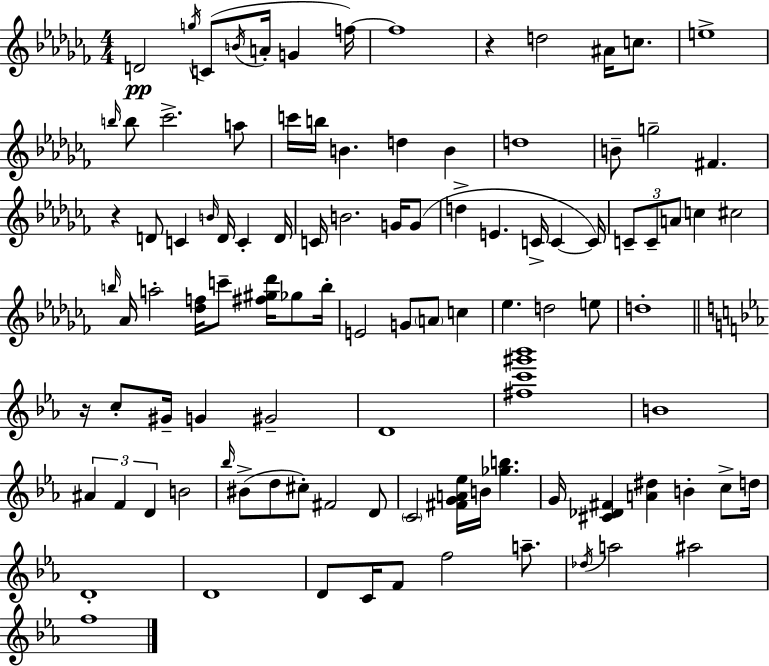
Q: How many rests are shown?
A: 3